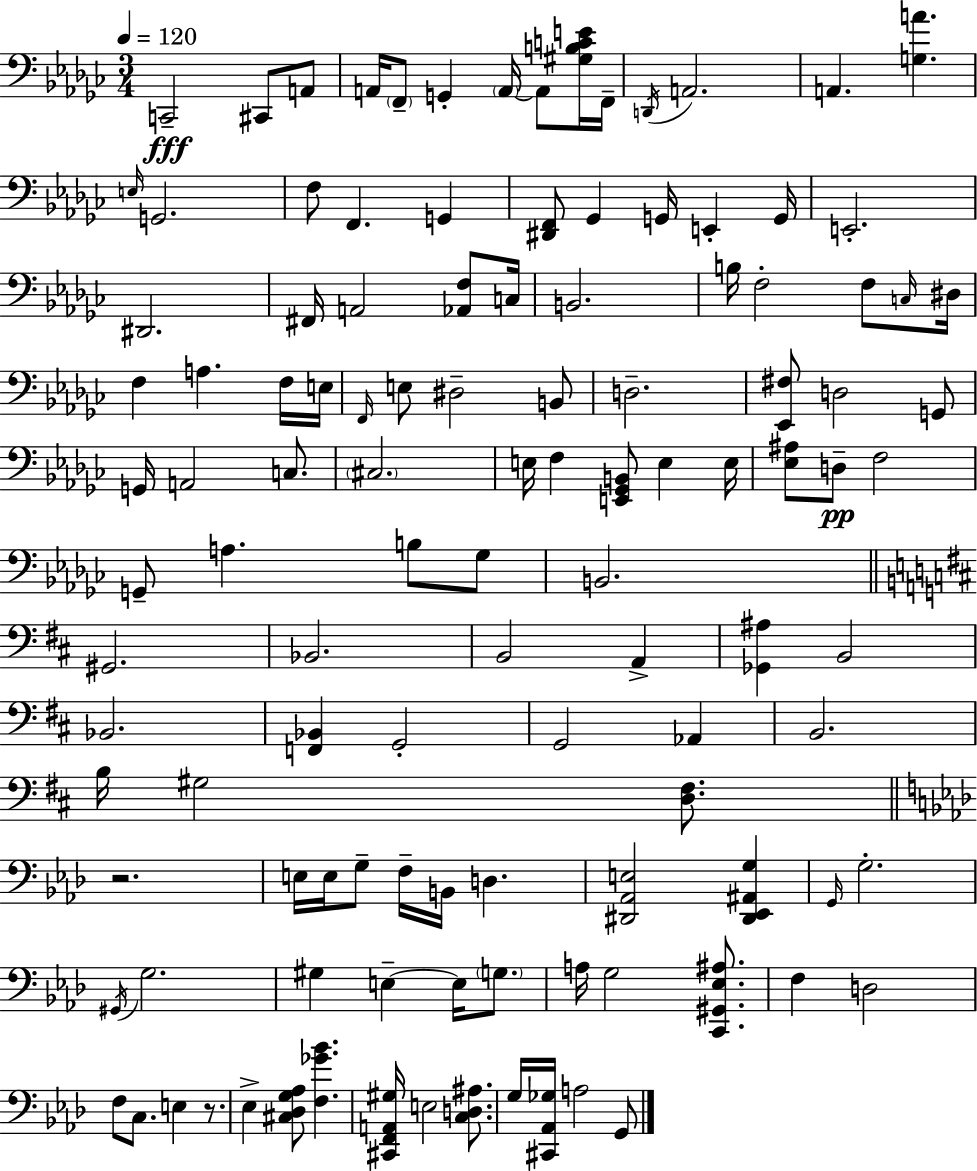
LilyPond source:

{
  \clef bass
  \numericTimeSignature
  \time 3/4
  \key ees \minor
  \tempo 4 = 120
  c,2--\fff cis,8 a,8 | a,16 \parenthesize f,8-- g,4-. \parenthesize a,16~ a,8 <gis b c' e'>16 f,16-- | \acciaccatura { d,16 } a,2. | a,4. <g a'>4. | \break \grace { e16 } g,2. | f8 f,4. g,4 | <dis, f,>8 ges,4 g,16 e,4-. g,16 | e,2.-. | \break dis,2. | fis,16 a,2 <aes, f>8 c16 | b,2. | b16 f2-. f8 \grace { c16 } dis16 | \break f4 a4. f16 e16 | \grace { f,16 } e8 dis2-- b,8 | d2.-- | <ees, fis>8 d2 g,8 | \break g,16 a,2 c8. | \parenthesize cis2. | e16 f4 <e, ges, b,>8 e4 e16 | <ees ais>8 d8--\pp f2 | \break g,8-- a4. b8 ges8 | b,2. | \bar "||" \break \key b \minor gis,2. | bes,2. | b,2 a,4-> | <ges, ais>4 b,2 | \break bes,2. | <f, bes,>4 g,2-. | g,2 aes,4 | b,2. | \break b16 gis2 <d fis>8. | \bar "||" \break \key f \minor r2. | e16 e16 g8-- f16-- b,16 d4. | <dis, aes, e>2 <dis, ees, ais, g>4 | \grace { g,16 } g2.-. | \break \acciaccatura { gis,16 } g2. | gis4 e4--~ e16 \parenthesize g8. | a16 g2 <c, gis, ees ais>8. | f4 d2 | \break f8 c8. e4 r8. | ees4-> <cis des g aes>8 <f ges' bes'>4. | <cis, f, a, gis>16 e2 <c d ais>8. | g16 <cis, aes, ges>16 a2 g,8 | \break \bar "|."
}